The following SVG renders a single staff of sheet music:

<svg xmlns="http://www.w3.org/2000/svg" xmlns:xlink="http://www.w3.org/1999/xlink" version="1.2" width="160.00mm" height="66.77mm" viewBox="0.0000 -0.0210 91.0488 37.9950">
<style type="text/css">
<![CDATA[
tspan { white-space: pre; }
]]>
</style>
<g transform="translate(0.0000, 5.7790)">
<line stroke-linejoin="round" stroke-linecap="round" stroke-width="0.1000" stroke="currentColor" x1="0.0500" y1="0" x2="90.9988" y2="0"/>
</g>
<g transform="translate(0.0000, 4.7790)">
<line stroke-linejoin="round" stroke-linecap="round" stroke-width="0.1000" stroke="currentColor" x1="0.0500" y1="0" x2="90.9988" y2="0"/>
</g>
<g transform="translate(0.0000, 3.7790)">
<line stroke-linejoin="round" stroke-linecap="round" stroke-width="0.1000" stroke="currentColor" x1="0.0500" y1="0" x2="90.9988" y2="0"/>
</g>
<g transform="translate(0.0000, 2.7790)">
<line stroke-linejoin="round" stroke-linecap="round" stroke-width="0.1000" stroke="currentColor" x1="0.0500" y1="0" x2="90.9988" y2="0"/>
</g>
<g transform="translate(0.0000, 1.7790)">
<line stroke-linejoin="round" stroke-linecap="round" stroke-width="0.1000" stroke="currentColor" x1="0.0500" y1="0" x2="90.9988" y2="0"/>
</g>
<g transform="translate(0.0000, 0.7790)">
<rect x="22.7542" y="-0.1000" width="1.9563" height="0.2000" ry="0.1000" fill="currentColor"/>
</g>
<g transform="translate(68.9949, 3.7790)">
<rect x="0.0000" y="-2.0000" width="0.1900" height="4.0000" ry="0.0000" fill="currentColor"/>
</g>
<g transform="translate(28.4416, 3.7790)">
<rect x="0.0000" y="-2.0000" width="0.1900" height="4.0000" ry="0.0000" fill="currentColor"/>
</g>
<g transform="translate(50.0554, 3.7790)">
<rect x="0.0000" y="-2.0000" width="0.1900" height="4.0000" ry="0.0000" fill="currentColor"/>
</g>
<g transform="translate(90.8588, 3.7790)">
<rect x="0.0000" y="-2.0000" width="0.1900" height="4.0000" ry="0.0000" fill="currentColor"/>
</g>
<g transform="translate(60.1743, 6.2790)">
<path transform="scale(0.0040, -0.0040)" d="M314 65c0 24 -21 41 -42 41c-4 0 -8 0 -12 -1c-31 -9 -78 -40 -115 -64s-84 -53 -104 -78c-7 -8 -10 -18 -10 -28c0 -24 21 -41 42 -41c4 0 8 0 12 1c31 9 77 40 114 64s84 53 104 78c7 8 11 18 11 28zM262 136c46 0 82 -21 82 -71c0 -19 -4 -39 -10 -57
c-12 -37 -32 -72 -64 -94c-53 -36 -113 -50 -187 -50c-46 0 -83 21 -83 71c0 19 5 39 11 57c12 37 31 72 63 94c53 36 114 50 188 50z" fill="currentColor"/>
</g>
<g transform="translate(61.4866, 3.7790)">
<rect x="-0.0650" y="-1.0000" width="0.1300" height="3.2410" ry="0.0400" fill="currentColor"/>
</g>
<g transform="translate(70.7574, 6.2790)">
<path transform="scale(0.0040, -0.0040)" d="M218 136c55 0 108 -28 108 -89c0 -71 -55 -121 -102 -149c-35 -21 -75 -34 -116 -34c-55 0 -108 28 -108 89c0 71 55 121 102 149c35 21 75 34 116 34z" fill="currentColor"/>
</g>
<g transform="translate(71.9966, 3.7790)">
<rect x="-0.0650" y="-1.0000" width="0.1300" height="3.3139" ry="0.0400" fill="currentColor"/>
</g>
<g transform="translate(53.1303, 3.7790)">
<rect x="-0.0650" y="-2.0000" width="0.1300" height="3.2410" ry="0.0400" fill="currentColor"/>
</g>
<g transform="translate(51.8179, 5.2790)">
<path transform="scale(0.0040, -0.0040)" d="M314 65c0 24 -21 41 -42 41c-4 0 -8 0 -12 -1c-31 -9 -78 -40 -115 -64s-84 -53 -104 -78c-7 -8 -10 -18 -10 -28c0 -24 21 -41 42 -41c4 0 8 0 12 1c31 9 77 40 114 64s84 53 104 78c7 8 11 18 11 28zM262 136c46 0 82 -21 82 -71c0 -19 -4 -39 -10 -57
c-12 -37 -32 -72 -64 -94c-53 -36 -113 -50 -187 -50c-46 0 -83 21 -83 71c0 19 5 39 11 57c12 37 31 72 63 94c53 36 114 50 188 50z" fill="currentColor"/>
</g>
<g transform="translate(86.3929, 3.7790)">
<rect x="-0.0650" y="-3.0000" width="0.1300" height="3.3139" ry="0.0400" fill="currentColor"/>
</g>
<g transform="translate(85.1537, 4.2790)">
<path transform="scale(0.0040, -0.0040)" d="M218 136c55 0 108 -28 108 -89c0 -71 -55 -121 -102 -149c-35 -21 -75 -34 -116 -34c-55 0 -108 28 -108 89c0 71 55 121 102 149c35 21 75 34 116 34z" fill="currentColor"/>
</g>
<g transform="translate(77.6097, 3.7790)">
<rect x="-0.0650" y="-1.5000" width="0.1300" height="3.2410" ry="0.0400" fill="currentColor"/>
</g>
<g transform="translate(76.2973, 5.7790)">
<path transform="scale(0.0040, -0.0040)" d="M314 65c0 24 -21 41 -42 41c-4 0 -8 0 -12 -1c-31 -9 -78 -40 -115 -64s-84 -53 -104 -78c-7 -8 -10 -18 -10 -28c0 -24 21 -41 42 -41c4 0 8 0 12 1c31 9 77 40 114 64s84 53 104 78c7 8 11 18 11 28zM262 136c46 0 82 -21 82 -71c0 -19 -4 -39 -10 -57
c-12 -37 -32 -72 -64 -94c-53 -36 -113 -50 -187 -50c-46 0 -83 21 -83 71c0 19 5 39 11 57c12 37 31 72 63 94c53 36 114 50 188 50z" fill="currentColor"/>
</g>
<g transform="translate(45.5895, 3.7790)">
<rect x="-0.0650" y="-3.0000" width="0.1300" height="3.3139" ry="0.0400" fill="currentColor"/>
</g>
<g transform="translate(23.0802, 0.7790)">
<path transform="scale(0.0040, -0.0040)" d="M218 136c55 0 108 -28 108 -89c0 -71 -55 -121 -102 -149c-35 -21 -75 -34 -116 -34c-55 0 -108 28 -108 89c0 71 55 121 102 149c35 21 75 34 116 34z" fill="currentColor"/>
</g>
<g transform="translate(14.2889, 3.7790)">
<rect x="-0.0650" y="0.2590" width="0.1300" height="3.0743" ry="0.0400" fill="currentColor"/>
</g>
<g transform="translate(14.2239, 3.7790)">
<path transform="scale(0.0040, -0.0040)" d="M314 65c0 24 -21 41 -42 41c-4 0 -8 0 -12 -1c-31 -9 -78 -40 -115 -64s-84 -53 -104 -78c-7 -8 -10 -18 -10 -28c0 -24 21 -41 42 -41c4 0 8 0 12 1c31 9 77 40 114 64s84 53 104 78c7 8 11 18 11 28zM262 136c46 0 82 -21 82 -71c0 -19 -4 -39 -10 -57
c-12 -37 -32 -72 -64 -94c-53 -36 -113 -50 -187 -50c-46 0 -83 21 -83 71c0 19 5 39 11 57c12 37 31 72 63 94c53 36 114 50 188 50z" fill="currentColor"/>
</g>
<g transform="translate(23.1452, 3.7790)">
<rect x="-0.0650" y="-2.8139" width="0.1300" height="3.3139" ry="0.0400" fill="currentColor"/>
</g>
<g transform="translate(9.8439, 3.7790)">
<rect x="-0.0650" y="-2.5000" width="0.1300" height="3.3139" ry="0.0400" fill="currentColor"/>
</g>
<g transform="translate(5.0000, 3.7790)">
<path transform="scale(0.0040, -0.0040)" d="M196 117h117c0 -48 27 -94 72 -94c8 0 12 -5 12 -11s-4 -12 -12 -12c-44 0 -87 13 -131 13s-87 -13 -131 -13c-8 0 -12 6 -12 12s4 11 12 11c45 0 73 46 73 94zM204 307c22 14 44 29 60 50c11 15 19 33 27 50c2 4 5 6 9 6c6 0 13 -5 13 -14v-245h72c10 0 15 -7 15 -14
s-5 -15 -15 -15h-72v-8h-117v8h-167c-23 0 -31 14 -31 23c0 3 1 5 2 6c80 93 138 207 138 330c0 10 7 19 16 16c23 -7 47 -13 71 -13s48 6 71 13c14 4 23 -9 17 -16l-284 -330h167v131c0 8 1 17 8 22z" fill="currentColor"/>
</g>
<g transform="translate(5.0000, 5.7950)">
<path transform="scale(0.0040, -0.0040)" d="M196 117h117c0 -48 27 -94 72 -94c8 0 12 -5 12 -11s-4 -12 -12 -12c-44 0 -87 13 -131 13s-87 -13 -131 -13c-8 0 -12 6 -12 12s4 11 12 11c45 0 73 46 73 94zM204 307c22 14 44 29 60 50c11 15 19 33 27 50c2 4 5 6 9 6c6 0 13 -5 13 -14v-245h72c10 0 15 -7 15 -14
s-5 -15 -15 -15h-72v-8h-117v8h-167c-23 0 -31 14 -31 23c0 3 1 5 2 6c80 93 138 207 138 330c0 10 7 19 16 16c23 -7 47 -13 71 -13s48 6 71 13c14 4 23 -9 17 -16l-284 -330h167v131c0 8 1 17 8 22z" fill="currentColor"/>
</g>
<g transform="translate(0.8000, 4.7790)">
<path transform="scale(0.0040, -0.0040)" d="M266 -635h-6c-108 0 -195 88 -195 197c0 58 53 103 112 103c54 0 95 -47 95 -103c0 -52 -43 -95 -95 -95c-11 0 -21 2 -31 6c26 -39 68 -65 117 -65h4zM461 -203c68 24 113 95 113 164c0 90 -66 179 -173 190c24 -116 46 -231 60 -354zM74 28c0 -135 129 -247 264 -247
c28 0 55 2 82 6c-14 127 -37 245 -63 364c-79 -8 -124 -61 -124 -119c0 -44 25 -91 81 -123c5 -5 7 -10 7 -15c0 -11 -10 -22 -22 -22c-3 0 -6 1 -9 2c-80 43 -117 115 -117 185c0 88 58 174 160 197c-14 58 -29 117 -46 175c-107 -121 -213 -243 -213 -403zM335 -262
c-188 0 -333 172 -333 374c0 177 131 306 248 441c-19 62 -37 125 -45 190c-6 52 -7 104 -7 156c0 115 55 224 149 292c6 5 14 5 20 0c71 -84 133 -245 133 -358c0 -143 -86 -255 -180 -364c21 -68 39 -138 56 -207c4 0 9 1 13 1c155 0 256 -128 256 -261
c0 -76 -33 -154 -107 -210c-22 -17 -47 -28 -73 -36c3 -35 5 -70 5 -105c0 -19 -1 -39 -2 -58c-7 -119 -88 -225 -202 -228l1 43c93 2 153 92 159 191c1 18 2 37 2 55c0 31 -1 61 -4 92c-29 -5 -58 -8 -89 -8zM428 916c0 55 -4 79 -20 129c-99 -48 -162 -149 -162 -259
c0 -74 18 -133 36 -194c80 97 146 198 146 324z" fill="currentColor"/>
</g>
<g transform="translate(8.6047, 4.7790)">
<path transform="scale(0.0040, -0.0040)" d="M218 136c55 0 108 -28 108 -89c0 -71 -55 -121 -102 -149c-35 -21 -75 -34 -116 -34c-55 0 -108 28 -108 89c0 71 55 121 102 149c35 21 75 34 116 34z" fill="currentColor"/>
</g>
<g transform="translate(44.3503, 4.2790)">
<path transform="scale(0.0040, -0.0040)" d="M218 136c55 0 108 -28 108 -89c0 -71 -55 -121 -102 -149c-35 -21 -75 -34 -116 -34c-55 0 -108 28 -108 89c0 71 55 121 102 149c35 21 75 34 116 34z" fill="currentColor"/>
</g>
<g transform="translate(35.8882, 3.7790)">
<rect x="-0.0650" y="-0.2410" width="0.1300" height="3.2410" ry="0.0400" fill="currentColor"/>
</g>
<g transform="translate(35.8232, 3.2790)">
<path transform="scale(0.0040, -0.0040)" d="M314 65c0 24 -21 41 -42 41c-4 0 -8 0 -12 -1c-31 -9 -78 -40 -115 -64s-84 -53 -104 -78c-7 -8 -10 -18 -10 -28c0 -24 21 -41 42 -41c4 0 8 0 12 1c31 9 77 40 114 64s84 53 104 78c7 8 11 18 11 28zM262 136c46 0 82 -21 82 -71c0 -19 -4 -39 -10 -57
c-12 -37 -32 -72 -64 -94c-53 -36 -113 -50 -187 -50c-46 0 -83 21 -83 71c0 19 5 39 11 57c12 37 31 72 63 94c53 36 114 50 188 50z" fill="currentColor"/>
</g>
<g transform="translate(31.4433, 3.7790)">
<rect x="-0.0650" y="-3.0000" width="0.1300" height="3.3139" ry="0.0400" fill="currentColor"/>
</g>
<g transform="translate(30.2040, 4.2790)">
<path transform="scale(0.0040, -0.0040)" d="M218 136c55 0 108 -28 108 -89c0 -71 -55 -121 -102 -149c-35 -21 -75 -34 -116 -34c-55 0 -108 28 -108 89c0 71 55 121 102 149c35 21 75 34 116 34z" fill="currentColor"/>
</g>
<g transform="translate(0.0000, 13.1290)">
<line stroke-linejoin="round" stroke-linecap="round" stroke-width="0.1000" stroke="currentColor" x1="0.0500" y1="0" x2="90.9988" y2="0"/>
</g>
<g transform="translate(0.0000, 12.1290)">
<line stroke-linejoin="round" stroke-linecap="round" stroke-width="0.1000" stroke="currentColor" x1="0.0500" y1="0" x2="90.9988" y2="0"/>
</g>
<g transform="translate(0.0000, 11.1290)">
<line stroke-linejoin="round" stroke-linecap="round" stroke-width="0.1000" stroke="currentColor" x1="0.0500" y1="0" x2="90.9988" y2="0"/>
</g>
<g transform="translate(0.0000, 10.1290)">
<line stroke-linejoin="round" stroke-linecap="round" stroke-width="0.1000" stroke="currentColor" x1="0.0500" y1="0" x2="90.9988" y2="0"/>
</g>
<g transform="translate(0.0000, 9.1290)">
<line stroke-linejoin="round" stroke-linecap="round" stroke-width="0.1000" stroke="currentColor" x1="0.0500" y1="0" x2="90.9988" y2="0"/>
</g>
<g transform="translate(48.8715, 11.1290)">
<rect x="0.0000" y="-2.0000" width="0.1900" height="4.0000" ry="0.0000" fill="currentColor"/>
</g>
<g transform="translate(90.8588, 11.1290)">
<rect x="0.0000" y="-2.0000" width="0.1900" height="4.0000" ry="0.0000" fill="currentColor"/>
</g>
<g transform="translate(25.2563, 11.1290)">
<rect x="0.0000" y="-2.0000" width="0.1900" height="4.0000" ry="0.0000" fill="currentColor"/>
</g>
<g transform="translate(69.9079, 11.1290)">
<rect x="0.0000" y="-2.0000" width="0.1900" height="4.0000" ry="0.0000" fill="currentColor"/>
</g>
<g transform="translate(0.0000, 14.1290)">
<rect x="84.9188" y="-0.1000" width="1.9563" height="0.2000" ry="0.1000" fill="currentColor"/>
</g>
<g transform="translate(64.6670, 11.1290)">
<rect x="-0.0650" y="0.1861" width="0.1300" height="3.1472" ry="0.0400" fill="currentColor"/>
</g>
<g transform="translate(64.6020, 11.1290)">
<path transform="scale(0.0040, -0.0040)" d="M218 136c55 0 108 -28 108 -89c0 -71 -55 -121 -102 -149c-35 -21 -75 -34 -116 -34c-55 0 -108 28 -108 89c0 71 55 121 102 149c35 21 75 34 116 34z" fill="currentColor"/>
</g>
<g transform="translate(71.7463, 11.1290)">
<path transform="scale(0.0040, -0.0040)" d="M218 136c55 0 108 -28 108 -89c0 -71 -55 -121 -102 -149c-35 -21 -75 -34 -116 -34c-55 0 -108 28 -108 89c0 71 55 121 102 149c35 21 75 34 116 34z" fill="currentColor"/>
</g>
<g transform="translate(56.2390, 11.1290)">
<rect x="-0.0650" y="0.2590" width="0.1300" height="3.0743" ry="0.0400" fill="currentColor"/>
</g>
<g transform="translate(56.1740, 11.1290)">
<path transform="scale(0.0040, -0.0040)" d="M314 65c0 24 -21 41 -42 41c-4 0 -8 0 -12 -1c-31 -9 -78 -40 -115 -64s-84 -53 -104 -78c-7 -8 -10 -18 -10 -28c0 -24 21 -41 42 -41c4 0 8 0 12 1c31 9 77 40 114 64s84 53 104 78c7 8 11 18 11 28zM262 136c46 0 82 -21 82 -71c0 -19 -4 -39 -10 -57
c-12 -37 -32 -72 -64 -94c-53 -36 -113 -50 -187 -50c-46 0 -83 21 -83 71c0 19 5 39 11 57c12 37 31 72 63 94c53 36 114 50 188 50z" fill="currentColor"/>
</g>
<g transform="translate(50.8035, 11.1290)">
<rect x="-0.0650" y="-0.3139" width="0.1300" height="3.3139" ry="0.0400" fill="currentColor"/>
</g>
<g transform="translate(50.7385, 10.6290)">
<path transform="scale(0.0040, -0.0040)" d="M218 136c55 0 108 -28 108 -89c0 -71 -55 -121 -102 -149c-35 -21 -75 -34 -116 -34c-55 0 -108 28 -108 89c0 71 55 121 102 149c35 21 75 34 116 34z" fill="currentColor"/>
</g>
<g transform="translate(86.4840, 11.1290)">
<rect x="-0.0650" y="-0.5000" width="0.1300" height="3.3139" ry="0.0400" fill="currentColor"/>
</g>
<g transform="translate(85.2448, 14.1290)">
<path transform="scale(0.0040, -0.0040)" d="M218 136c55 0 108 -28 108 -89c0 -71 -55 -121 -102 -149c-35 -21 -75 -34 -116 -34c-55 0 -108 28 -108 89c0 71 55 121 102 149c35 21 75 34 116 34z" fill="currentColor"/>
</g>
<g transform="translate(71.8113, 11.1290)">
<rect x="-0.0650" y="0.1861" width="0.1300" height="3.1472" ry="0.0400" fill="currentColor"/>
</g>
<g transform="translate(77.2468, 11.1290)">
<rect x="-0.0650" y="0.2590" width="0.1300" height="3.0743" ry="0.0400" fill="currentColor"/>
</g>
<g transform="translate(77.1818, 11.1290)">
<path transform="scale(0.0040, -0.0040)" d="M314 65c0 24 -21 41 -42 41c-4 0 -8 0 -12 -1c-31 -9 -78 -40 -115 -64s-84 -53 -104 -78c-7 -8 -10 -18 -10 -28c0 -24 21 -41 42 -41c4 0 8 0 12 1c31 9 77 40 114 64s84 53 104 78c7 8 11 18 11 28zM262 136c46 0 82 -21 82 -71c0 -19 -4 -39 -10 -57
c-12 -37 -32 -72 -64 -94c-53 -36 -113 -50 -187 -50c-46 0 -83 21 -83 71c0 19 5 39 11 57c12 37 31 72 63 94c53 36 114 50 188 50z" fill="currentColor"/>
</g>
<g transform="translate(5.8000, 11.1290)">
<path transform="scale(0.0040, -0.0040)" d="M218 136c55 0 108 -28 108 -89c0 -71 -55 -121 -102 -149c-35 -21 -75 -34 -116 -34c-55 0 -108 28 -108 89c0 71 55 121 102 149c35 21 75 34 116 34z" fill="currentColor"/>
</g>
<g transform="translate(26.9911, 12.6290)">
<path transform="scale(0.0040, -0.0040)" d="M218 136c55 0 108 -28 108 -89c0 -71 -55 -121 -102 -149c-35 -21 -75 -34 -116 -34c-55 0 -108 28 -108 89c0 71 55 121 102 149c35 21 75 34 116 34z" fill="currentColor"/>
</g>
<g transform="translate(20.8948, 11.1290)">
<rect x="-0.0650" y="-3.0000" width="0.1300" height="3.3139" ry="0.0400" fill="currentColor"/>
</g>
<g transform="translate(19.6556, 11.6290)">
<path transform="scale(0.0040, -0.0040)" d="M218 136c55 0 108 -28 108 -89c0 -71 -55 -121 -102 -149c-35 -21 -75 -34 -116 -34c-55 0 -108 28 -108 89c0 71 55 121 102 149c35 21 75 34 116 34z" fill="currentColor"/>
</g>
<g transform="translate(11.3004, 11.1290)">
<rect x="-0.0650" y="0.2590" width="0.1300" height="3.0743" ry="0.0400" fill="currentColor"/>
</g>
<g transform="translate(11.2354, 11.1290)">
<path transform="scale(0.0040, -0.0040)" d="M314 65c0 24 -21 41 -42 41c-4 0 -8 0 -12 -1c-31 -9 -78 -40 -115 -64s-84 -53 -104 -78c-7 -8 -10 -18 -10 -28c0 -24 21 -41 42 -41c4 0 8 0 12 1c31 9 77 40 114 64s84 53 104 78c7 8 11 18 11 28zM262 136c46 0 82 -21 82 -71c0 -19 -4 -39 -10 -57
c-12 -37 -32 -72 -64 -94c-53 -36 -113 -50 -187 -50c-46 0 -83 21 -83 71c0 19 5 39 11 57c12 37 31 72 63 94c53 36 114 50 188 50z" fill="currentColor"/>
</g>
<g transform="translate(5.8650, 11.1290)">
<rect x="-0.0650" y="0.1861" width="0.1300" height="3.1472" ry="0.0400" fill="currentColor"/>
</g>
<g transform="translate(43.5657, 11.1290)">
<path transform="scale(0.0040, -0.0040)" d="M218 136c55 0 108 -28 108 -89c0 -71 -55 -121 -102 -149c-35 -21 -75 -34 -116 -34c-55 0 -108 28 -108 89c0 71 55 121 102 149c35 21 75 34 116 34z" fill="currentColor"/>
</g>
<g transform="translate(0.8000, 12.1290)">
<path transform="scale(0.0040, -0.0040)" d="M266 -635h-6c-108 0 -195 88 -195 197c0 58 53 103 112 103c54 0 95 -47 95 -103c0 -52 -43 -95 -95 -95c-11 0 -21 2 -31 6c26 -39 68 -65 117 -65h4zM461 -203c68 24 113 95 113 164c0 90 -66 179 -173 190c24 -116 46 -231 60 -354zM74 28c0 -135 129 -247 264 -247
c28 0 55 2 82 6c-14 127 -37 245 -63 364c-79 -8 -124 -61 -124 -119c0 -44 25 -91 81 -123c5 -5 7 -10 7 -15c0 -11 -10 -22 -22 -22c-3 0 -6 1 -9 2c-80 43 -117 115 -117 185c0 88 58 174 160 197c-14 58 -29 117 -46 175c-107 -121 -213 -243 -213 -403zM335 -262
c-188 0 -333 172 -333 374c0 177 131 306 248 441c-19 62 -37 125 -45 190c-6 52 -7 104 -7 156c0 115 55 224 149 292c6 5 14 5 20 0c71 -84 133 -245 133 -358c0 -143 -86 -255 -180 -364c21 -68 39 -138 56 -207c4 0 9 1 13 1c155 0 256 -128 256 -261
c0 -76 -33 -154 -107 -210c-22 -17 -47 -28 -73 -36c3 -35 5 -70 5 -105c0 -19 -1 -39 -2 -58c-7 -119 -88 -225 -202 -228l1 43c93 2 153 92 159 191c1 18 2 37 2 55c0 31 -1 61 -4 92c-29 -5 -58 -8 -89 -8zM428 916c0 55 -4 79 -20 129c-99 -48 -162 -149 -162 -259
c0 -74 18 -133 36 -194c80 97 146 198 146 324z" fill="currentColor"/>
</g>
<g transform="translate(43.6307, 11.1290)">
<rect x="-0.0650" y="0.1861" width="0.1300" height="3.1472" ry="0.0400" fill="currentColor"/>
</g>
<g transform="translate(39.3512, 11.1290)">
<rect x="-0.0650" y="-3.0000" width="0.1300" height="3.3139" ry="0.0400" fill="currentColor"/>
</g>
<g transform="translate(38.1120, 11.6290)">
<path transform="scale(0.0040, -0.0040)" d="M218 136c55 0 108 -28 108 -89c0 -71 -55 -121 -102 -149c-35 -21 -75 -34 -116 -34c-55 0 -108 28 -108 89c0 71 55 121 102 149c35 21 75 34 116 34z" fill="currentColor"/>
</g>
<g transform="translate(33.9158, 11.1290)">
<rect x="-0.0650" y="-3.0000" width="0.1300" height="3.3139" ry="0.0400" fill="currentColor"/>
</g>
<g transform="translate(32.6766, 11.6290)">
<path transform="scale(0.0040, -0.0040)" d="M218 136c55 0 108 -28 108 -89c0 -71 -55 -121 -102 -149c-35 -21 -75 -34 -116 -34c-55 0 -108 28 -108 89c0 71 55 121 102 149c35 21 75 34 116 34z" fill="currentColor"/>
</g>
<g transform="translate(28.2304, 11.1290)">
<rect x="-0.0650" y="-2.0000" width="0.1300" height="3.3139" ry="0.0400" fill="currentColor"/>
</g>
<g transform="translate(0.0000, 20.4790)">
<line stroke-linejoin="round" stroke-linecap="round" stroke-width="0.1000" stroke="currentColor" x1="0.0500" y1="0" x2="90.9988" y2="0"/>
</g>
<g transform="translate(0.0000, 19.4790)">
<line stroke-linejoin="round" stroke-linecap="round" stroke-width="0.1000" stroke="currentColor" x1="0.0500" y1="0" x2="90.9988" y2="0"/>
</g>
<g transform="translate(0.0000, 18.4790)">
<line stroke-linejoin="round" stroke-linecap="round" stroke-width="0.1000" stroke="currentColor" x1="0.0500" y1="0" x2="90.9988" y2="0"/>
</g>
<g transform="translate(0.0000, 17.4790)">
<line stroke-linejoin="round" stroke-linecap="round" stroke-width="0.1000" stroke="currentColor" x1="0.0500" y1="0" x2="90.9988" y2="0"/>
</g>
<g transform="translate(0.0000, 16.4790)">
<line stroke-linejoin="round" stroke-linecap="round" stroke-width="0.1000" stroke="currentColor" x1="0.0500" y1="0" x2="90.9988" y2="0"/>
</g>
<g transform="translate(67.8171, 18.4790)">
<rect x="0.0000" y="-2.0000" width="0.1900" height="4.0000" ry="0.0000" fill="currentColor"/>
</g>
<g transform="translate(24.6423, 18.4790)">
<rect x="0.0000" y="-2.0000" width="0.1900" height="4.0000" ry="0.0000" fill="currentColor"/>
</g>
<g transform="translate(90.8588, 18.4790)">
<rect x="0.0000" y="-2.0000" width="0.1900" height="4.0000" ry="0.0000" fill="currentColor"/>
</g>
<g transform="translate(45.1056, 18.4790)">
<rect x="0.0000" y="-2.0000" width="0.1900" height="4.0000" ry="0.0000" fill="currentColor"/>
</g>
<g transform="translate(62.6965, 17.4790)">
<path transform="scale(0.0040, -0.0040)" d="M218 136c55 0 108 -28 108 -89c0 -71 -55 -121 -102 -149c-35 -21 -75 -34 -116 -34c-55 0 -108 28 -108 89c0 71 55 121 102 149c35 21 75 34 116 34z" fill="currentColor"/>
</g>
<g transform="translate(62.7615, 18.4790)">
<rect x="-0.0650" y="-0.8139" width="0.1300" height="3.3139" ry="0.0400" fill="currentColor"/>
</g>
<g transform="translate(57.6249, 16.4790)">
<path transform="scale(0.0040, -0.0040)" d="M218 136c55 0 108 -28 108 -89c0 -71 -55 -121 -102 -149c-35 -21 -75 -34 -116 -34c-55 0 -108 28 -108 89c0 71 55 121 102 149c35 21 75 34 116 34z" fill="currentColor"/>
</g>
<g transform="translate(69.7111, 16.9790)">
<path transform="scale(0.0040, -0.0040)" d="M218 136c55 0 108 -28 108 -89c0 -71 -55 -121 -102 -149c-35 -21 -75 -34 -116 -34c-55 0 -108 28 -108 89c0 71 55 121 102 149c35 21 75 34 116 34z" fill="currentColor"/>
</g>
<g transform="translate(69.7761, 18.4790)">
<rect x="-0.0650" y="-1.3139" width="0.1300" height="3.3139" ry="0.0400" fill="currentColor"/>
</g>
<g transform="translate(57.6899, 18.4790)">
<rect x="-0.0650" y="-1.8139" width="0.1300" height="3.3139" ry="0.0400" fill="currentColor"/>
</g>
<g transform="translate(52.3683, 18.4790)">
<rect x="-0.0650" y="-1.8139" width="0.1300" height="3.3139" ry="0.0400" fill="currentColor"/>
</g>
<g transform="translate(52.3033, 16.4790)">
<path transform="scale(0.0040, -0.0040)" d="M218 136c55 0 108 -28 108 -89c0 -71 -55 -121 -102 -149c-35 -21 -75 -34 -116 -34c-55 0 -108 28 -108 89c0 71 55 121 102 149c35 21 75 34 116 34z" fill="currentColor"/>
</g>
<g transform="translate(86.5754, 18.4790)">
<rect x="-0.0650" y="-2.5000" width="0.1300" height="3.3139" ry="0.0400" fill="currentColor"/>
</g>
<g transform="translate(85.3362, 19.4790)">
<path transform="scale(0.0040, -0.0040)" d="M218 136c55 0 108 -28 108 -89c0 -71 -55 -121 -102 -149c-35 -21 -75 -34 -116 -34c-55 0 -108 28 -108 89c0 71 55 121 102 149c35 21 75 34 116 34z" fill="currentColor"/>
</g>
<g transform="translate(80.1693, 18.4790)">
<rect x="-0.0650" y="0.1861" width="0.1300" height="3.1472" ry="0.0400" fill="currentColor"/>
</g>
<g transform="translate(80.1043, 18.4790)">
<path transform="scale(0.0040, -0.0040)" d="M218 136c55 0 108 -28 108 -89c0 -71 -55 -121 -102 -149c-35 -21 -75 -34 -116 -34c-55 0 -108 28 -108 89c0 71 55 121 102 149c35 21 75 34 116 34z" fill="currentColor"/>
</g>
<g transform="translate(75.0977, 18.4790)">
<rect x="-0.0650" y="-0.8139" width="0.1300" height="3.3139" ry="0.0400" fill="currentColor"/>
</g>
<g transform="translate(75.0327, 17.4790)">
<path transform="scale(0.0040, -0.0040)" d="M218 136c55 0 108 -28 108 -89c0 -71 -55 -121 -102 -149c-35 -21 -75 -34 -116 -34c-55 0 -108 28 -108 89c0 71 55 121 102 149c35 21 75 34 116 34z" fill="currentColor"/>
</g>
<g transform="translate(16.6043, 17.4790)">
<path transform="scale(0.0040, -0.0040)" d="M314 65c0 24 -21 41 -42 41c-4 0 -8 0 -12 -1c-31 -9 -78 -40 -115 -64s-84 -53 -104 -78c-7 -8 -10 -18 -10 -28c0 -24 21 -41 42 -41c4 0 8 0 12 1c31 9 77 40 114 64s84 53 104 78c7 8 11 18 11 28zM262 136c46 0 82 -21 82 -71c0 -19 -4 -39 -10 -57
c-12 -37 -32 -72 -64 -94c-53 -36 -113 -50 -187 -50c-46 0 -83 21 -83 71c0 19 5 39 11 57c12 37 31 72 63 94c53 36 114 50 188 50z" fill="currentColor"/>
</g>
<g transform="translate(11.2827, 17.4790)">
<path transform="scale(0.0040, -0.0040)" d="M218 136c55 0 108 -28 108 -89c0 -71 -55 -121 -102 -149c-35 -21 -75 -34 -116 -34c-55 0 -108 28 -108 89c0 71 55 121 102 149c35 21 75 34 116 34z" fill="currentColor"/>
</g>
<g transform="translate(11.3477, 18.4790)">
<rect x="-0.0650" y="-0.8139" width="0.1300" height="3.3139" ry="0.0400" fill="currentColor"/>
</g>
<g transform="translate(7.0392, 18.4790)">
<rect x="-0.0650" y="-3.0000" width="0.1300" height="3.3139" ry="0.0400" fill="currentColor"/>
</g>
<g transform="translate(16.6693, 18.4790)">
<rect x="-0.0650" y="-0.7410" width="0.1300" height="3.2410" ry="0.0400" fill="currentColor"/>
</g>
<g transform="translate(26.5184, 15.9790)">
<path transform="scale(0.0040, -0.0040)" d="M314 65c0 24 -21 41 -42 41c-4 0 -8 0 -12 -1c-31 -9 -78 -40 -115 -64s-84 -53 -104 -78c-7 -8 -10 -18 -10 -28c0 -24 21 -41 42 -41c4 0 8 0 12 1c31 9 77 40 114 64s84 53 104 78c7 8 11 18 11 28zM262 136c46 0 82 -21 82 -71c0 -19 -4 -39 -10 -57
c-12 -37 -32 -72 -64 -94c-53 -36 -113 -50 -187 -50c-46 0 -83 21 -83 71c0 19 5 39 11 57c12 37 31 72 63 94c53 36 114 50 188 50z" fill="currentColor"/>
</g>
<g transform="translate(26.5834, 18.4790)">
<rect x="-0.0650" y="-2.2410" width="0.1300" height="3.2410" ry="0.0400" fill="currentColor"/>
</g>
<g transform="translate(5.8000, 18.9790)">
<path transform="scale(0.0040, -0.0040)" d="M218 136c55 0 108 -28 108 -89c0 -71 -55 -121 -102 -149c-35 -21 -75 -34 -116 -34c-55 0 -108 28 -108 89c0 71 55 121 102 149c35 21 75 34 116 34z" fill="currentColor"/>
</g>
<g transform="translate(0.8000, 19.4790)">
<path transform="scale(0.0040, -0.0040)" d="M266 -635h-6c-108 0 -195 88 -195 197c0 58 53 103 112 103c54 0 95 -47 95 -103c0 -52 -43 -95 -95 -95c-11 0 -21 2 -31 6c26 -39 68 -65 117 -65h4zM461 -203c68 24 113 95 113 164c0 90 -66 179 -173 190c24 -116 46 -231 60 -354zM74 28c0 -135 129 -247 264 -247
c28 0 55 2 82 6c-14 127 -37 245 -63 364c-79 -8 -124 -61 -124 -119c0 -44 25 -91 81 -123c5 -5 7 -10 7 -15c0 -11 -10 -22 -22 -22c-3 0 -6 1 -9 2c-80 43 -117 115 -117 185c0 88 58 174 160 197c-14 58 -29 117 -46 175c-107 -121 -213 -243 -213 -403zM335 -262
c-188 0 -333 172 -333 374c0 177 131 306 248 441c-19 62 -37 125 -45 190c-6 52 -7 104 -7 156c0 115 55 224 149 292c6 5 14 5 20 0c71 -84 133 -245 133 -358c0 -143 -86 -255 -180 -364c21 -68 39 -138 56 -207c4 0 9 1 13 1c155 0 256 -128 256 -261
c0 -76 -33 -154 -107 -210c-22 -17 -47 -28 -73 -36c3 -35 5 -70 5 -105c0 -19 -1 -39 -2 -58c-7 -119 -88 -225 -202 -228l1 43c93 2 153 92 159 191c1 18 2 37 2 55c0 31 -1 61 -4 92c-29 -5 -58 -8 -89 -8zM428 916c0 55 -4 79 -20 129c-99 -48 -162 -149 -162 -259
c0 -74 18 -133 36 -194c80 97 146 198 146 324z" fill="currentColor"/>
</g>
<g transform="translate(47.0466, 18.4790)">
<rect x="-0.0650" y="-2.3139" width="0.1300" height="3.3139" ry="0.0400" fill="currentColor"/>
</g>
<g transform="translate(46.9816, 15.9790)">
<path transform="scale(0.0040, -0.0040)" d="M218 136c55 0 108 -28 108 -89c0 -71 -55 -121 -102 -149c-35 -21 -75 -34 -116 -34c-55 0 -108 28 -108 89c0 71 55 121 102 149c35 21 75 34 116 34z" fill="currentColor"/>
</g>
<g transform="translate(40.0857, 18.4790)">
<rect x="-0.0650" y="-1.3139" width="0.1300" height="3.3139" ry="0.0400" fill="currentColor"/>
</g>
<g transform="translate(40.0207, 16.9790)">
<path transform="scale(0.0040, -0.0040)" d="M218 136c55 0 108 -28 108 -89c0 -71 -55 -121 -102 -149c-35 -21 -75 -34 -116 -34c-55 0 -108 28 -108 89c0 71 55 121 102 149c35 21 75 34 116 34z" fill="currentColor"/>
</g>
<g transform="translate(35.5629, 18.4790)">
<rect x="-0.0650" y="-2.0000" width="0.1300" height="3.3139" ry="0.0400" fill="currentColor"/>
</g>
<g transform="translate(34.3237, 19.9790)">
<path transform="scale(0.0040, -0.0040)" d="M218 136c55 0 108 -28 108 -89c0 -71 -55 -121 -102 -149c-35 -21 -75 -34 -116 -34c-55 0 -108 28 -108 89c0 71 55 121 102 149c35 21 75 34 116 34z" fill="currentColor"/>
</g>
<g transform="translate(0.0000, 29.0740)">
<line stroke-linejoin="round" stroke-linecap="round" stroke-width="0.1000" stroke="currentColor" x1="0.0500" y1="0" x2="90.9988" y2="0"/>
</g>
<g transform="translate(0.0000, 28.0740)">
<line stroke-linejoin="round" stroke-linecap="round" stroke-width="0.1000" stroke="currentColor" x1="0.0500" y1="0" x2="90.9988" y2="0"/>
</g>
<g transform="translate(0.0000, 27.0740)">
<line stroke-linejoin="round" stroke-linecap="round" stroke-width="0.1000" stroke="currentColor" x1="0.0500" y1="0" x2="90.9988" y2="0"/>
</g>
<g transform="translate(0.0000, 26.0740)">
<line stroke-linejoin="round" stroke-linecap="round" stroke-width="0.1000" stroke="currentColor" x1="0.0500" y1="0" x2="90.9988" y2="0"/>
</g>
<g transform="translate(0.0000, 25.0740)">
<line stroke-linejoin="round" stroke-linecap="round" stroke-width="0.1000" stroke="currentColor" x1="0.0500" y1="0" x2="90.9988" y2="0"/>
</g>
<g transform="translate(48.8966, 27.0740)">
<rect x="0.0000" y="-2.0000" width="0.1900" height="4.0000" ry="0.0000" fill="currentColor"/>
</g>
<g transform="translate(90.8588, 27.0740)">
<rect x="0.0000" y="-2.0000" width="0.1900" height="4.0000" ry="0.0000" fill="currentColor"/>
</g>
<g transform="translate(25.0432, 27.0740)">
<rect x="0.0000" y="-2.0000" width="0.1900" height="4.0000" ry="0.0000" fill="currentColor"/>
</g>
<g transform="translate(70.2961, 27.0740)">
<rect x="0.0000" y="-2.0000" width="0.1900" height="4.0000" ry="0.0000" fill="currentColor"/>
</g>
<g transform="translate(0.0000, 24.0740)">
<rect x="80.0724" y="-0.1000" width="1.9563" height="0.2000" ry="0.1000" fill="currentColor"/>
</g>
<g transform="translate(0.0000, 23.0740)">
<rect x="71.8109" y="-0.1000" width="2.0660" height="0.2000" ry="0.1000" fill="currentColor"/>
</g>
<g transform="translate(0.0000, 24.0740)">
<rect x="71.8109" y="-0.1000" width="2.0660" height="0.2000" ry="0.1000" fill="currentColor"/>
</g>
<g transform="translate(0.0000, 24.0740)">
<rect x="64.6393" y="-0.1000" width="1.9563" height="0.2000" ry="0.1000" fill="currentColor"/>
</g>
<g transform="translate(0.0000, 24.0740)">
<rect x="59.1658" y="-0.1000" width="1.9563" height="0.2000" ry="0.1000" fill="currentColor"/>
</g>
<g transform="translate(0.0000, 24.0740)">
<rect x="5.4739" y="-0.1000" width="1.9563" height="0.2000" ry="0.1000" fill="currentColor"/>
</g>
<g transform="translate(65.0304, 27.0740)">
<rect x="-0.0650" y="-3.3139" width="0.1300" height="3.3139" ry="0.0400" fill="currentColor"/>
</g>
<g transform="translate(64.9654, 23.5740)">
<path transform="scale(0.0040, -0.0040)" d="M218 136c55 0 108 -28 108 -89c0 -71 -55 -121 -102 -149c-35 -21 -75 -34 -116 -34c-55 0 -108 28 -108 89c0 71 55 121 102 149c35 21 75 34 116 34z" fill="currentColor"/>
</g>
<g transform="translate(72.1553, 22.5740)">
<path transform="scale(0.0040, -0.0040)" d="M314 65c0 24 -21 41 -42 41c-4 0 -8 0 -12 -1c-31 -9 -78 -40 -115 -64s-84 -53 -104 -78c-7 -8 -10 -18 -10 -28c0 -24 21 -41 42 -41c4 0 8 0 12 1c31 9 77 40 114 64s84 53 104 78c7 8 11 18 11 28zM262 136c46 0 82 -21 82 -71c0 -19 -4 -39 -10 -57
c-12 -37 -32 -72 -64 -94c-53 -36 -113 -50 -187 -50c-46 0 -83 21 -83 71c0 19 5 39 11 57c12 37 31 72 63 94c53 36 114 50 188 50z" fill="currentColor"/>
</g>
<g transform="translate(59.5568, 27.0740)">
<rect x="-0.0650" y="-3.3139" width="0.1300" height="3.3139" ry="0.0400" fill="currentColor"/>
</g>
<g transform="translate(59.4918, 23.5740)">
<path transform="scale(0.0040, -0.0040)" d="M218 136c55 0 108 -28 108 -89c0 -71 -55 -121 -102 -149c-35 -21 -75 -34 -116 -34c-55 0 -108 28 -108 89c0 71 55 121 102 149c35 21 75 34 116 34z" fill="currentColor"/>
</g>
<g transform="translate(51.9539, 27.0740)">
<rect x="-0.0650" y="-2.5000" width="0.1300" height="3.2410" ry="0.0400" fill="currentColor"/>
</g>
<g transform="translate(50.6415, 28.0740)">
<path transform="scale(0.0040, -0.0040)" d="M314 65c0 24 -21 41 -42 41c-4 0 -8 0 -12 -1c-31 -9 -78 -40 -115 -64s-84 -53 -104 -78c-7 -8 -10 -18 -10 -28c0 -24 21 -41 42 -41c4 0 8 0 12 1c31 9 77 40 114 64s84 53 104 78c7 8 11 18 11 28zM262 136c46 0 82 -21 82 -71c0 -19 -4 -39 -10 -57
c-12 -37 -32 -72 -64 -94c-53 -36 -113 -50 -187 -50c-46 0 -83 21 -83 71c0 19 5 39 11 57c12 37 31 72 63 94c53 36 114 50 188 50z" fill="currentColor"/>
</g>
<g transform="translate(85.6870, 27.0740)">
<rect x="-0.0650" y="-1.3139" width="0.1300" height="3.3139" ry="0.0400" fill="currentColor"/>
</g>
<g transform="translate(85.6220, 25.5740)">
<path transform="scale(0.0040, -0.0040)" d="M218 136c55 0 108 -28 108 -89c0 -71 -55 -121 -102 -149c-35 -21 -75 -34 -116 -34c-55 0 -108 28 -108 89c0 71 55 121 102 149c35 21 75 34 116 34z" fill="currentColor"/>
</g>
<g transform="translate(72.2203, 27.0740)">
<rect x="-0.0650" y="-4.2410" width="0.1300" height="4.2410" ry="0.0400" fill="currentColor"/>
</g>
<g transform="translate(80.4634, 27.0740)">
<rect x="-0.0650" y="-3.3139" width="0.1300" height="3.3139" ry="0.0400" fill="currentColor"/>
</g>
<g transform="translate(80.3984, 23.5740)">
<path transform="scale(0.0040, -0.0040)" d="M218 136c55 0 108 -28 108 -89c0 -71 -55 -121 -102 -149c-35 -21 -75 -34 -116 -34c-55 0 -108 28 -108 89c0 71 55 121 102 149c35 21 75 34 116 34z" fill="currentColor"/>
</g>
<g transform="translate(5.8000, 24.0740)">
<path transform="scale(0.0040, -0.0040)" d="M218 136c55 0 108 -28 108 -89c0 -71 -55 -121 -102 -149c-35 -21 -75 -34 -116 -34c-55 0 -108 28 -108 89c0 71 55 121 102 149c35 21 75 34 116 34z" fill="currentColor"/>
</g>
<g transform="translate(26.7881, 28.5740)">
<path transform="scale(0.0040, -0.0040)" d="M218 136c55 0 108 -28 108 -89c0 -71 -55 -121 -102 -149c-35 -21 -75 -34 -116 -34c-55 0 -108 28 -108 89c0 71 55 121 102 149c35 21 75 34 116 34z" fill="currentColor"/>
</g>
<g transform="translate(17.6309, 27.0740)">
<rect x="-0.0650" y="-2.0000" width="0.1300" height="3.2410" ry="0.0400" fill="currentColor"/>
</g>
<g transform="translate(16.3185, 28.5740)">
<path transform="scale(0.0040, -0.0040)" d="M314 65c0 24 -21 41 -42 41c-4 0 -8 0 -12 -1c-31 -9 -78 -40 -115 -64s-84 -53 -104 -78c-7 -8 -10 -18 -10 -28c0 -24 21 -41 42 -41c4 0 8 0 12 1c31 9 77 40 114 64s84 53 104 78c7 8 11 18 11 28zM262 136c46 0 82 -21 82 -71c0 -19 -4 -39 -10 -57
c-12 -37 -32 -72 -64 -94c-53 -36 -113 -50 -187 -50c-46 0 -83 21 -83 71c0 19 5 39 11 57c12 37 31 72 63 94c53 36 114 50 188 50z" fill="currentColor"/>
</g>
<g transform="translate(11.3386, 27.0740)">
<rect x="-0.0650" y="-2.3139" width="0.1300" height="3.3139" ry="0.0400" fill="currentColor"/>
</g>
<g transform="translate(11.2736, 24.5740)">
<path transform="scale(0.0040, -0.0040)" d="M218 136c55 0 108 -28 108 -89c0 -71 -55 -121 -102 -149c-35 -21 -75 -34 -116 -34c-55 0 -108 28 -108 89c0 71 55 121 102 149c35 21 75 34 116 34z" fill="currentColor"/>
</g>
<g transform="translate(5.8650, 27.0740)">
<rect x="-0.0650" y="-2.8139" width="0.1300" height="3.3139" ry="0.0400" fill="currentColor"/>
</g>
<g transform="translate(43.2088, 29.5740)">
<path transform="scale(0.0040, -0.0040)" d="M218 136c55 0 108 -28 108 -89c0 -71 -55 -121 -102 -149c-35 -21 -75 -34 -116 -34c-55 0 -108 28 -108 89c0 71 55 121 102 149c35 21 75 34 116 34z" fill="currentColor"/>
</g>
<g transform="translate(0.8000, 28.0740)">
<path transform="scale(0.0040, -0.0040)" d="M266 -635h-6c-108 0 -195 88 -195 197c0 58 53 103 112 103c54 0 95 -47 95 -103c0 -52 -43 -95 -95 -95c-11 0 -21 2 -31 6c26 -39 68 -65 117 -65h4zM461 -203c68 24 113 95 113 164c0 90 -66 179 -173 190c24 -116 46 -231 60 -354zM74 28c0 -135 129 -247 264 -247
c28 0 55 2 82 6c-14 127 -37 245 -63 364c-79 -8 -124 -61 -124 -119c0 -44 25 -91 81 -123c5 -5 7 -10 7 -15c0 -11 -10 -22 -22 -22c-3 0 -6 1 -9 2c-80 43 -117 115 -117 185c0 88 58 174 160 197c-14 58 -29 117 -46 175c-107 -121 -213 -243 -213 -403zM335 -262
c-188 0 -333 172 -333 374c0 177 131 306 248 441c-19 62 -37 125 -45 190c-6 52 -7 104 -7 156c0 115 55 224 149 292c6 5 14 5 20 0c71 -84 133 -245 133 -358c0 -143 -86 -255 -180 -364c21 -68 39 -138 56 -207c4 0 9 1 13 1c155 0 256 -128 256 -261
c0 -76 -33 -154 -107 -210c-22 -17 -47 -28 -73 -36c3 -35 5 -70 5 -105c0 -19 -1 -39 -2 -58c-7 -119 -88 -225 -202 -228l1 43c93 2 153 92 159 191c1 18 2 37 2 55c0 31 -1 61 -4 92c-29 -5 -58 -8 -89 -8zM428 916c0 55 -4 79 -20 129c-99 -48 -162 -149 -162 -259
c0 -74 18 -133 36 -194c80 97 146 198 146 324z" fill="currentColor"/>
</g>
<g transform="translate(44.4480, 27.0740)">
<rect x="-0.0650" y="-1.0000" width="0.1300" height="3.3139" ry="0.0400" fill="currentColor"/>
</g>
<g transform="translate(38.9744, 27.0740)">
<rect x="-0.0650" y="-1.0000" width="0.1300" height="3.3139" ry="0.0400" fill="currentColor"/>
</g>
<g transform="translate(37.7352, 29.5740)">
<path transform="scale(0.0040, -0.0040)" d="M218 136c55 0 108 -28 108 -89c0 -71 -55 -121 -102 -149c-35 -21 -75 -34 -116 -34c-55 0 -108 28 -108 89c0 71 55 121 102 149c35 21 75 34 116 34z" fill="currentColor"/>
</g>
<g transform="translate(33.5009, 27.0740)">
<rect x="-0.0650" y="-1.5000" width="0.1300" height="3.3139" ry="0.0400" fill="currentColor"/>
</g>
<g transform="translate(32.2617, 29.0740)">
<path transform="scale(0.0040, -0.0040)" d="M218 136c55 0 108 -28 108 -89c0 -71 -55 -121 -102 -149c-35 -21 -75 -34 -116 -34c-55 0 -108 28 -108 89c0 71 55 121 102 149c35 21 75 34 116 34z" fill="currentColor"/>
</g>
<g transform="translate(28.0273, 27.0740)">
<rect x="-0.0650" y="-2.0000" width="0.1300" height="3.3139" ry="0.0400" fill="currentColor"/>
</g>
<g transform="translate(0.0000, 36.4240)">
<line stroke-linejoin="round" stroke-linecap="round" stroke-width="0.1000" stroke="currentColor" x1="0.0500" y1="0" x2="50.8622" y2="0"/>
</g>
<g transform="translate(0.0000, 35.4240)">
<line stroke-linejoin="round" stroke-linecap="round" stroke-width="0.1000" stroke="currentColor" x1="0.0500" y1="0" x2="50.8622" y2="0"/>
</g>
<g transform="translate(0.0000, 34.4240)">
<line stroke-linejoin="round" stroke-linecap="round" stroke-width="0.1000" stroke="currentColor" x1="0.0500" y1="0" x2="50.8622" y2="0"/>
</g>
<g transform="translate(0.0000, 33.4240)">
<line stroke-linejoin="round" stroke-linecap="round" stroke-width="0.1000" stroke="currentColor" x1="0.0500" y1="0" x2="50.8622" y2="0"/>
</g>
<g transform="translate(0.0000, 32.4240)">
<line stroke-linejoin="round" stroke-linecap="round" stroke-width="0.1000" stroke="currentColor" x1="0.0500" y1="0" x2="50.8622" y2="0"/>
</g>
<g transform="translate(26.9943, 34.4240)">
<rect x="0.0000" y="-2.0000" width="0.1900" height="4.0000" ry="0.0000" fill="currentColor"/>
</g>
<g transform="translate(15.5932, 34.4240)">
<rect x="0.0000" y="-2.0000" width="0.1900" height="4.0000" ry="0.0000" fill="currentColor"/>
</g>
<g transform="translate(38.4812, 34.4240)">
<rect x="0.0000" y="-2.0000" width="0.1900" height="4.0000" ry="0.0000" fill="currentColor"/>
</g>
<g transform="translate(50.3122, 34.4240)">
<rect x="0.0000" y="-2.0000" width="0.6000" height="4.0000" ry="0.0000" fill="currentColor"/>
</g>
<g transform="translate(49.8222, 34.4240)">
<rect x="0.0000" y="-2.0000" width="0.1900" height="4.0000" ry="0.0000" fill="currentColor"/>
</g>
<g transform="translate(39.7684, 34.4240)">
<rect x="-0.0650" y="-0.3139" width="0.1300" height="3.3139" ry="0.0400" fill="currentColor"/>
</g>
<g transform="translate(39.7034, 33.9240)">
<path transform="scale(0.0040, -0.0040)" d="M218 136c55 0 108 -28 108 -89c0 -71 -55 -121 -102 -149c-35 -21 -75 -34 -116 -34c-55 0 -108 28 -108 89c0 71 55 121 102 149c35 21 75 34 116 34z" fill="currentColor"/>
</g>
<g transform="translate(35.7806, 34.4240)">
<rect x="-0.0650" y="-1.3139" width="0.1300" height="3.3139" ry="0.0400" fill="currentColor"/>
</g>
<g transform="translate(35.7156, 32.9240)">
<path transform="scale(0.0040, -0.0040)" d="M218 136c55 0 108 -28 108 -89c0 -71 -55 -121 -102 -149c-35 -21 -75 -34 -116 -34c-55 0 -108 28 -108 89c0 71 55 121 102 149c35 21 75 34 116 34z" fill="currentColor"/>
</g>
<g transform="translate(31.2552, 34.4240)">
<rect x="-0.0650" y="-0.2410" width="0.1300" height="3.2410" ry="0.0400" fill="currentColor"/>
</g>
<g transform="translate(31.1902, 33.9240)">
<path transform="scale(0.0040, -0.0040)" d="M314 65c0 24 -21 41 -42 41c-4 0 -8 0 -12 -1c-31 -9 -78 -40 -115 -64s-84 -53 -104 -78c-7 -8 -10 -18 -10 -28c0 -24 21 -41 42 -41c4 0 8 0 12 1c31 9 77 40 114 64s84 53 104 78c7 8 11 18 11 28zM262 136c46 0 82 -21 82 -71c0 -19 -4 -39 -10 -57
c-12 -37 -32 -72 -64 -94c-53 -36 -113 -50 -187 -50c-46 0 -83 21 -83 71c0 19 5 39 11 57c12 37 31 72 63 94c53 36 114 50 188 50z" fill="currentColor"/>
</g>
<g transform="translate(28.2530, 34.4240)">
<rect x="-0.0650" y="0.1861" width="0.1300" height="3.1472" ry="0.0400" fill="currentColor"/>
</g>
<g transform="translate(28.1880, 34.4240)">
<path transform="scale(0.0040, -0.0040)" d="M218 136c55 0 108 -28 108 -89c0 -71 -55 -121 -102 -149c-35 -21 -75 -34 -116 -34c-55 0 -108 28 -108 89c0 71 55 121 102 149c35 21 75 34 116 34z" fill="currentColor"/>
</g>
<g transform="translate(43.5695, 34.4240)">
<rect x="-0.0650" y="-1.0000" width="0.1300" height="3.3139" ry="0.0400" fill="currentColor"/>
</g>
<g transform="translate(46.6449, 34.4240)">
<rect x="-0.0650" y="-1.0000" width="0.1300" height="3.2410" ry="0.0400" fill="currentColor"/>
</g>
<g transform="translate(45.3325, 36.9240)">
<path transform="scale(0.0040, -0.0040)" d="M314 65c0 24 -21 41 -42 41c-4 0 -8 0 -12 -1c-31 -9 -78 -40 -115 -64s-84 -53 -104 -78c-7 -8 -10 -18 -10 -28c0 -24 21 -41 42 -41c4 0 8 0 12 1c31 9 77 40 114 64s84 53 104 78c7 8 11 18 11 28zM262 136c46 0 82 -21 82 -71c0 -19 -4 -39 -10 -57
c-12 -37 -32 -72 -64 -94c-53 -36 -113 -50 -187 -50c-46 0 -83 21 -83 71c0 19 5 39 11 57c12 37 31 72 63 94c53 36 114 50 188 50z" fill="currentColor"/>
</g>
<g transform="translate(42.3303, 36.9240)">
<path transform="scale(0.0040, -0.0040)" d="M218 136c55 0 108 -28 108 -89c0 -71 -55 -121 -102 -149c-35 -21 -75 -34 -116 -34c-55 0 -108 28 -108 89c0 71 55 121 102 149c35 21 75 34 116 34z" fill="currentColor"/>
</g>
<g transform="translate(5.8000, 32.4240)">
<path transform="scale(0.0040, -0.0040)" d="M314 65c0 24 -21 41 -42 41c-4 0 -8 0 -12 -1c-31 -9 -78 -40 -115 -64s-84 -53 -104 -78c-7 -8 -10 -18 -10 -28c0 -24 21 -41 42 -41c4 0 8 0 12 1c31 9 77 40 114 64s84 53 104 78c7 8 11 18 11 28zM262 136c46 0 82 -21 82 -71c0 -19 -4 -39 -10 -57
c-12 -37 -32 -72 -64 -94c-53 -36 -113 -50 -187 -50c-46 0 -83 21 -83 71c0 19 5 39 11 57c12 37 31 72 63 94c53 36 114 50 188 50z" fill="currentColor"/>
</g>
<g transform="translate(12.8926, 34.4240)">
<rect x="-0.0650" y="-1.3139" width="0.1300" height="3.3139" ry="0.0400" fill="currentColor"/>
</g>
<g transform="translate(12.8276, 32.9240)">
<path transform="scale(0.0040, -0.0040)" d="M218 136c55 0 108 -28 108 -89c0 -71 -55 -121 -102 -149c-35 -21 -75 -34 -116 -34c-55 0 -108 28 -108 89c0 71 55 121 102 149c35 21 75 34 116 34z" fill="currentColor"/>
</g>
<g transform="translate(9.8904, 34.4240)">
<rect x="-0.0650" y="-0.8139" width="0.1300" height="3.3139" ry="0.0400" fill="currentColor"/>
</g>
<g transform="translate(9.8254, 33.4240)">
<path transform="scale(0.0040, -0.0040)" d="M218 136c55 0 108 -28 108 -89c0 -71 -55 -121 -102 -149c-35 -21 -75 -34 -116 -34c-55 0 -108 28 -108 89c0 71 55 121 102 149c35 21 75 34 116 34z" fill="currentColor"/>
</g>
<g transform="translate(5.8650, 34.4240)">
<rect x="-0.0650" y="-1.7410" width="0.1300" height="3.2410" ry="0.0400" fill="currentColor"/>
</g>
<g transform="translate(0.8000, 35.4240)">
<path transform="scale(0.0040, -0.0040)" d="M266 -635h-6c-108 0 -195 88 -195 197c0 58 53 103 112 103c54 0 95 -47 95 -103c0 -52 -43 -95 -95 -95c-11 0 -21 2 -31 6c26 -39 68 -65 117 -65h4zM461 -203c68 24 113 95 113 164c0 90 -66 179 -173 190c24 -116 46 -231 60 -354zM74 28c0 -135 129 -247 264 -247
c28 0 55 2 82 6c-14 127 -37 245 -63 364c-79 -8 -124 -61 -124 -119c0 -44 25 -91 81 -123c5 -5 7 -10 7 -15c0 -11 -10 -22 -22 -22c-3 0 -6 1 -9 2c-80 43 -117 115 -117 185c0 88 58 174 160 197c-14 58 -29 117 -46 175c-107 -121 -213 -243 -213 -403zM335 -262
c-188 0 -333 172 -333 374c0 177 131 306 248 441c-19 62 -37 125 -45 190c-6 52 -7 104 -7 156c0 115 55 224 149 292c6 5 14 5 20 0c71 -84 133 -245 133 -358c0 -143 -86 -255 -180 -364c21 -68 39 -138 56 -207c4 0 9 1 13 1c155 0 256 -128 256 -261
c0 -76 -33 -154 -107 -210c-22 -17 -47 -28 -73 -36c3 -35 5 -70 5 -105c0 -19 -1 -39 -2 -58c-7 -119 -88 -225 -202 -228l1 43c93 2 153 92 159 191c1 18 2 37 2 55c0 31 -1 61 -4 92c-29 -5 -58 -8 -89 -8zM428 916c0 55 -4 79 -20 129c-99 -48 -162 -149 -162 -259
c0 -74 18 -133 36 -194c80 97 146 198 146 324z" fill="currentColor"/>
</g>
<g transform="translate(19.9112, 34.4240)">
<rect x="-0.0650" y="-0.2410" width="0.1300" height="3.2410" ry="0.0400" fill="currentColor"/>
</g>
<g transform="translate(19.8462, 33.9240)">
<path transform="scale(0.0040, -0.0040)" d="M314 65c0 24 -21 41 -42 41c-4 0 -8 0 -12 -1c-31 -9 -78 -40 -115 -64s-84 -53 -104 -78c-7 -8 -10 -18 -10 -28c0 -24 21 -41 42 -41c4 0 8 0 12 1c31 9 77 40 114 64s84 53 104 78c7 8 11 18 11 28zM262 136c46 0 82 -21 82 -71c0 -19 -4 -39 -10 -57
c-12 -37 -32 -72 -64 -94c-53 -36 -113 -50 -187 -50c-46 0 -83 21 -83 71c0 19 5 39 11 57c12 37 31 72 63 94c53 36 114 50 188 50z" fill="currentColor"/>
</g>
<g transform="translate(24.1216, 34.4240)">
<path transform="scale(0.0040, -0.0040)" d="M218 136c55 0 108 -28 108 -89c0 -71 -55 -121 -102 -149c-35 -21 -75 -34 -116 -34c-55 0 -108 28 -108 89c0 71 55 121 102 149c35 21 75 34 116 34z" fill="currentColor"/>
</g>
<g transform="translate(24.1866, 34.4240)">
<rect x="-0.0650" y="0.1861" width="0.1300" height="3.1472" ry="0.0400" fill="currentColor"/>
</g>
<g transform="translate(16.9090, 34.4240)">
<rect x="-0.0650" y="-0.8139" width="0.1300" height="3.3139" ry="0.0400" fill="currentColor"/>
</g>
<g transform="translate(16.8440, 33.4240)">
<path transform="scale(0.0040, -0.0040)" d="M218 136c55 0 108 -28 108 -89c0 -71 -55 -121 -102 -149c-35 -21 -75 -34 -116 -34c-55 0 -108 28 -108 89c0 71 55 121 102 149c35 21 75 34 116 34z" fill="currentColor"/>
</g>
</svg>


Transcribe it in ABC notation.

X:1
T:
M:4/4
L:1/8
K:C
G2 B4 a2 | A2 c4 A2 | F4 D4 | D2 E4 A2 |
B2 B4 A2 | F2 A2 A2 B2 | c2 B4 B2 | B2 B4 C2 |
A2 d2 d4 | g4 F2 e2 | g2 f2 f2 d2 | e2 d2 B2 G2 |
a2 g2 F4 | F2 E2 D2 D2 | G4 b2 b2 | d'4 b2 e2 |
f4 d2 e2 | d2 c4 B2 | B2 c4 e2 | c2 D2 D4 |]